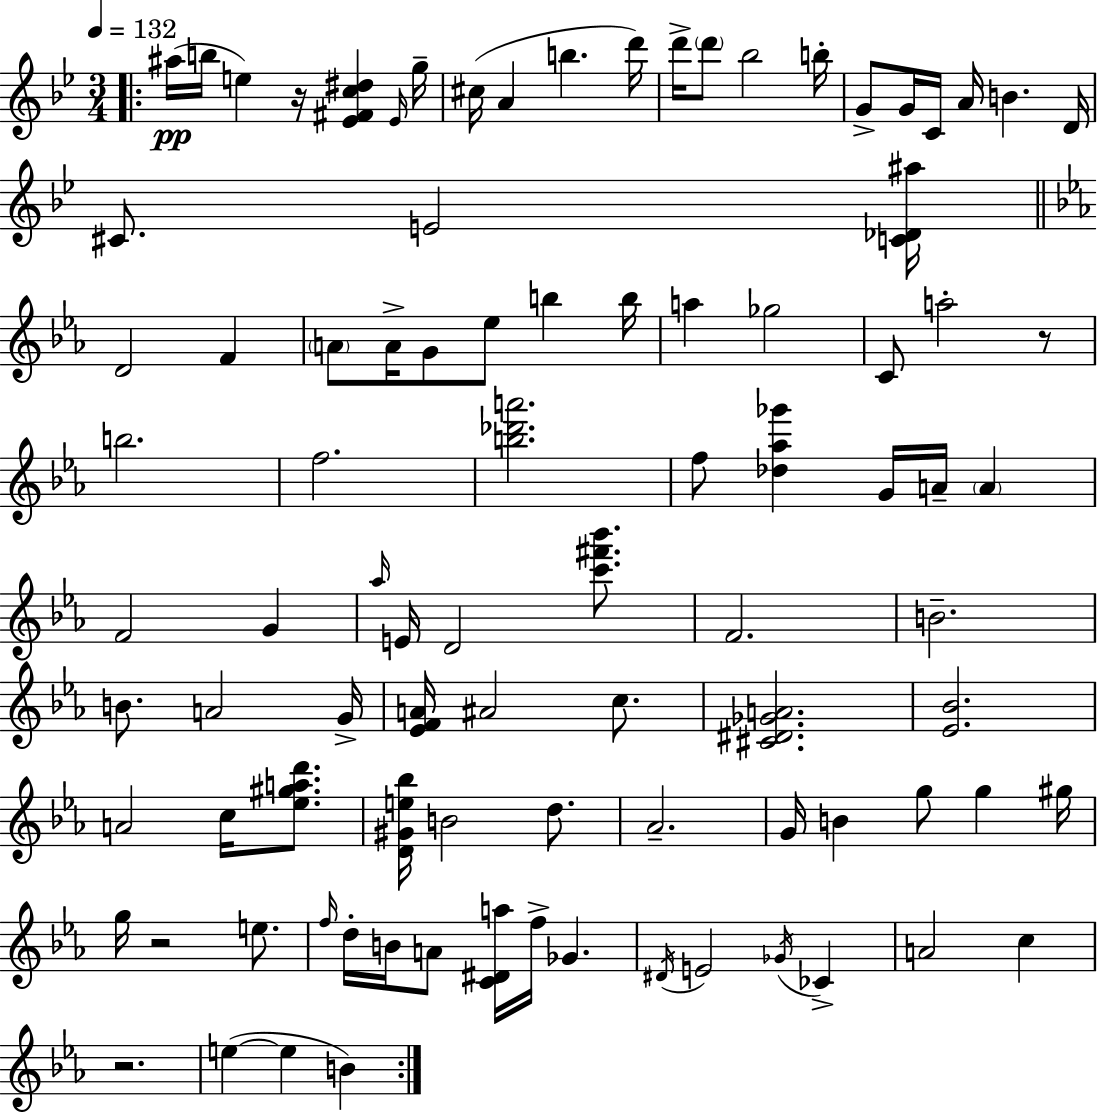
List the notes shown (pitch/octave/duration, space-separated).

A#5/s B5/s E5/q R/s [Eb4,F#4,C5,D#5]/q {Eb4/s} G5/s C#5/s A4/q B5/q. D6/s D6/s D6/e Bb5/h B5/s G4/e G4/s C4/s A4/s B4/q. D4/s C#4/e. E4/h [C4,Db4,A#5]/s D4/h F4/q A4/e A4/s G4/e Eb5/e B5/q B5/s A5/q Gb5/h C4/e A5/h R/e B5/h. F5/h. [B5,Db6,A6]/h. F5/e [Db5,Ab5,Gb6]/q G4/s A4/s A4/q F4/h G4/q {Ab5/s} E4/s D4/h [C6,F#6,Bb6]/e. F4/h. B4/h. B4/e. A4/h G4/s [Eb4,F4,A4]/s A#4/h C5/e. [C#4,D#4,Gb4,A4]/h. [Eb4,Bb4]/h. A4/h C5/s [Eb5,G#5,A5,D6]/e. [D4,G#4,E5,Bb5]/s B4/h D5/e. Ab4/h. G4/s B4/q G5/e G5/q G#5/s G5/s R/h E5/e. {F5/s} D5/s B4/s A4/e [C4,D#4,A5]/s F5/s Gb4/q. {D#4/s} E4/h {Gb4/s} Cb4/q A4/h C5/q R/h. E5/q E5/q B4/q